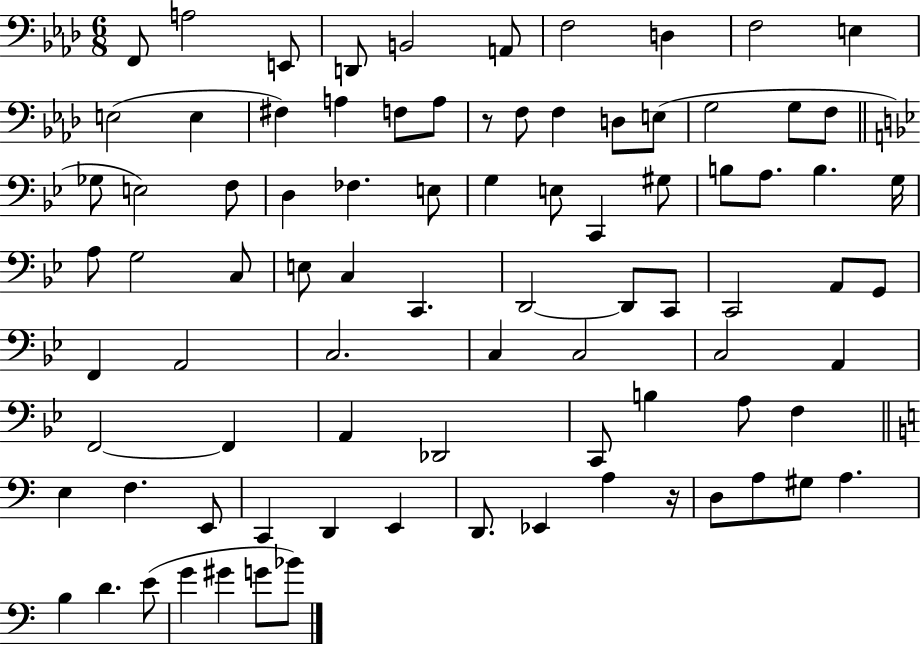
F2/e A3/h E2/e D2/e B2/h A2/e F3/h D3/q F3/h E3/q E3/h E3/q F#3/q A3/q F3/e A3/e R/e F3/e F3/q D3/e E3/e G3/h G3/e F3/e Gb3/e E3/h F3/e D3/q Fb3/q. E3/e G3/q E3/e C2/q G#3/e B3/e A3/e. B3/q. G3/s A3/e G3/h C3/e E3/e C3/q C2/q. D2/h D2/e C2/e C2/h A2/e G2/e F2/q A2/h C3/h. C3/q C3/h C3/h A2/q F2/h F2/q A2/q Db2/h C2/e B3/q A3/e F3/q E3/q F3/q. E2/e C2/q D2/q E2/q D2/e. Eb2/q A3/q R/s D3/e A3/e G#3/e A3/q. B3/q D4/q. E4/e G4/q G#4/q G4/e Bb4/e